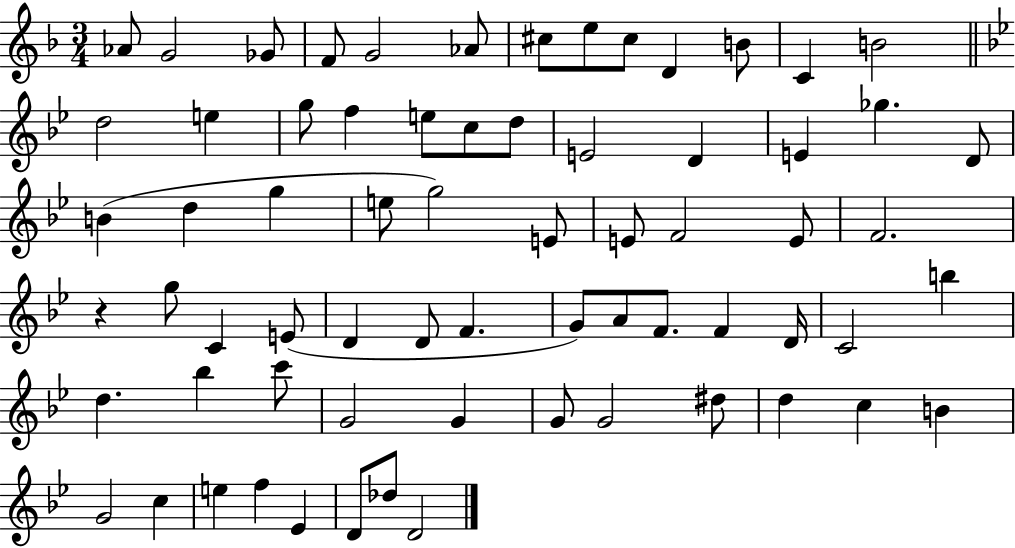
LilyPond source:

{
  \clef treble
  \numericTimeSignature
  \time 3/4
  \key f \major
  aes'8 g'2 ges'8 | f'8 g'2 aes'8 | cis''8 e''8 cis''8 d'4 b'8 | c'4 b'2 | \break \bar "||" \break \key bes \major d''2 e''4 | g''8 f''4 e''8 c''8 d''8 | e'2 d'4 | e'4 ges''4. d'8 | \break b'4( d''4 g''4 | e''8 g''2) e'8 | e'8 f'2 e'8 | f'2. | \break r4 g''8 c'4 e'8( | d'4 d'8 f'4. | g'8) a'8 f'8. f'4 d'16 | c'2 b''4 | \break d''4. bes''4 c'''8 | g'2 g'4 | g'8 g'2 dis''8 | d''4 c''4 b'4 | \break g'2 c''4 | e''4 f''4 ees'4 | d'8 des''8 d'2 | \bar "|."
}